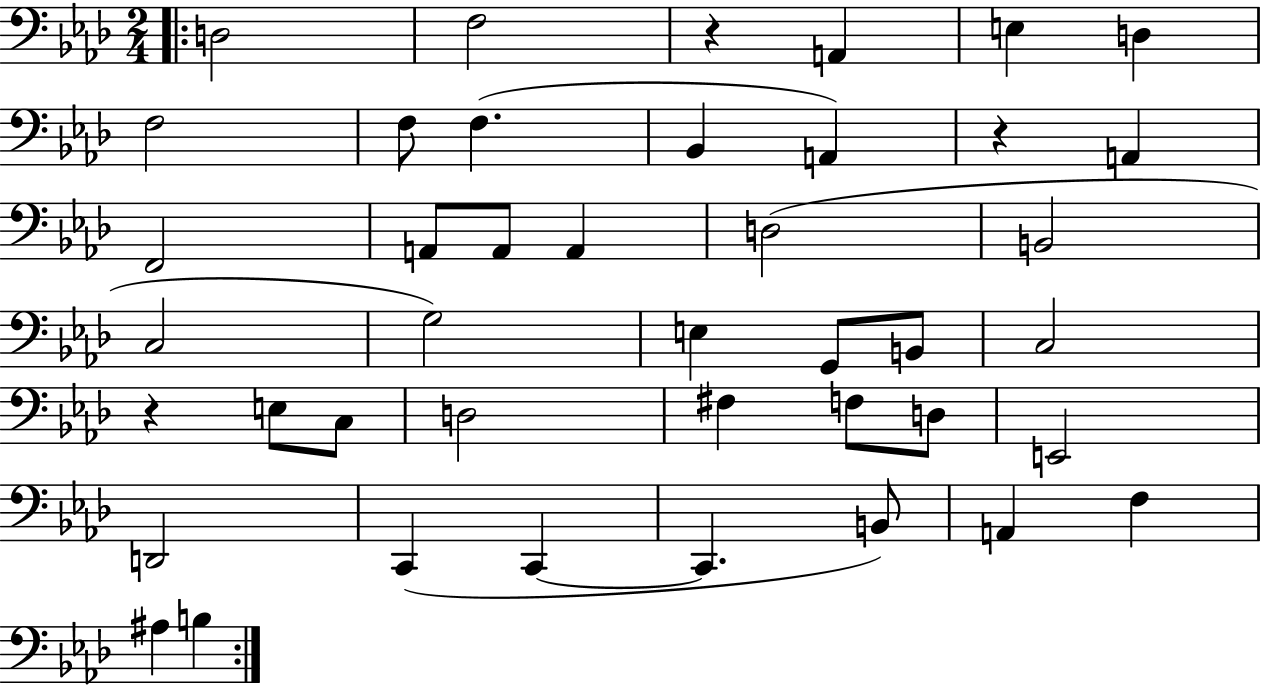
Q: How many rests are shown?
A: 3